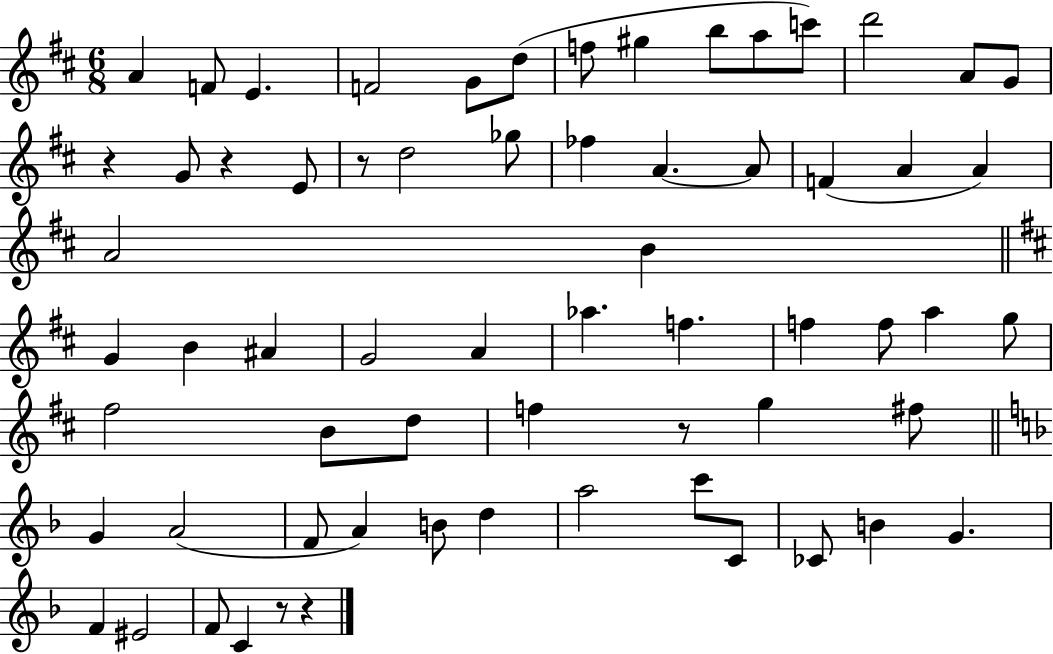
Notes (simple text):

A4/q F4/e E4/q. F4/h G4/e D5/e F5/e G#5/q B5/e A5/e C6/e D6/h A4/e G4/e R/q G4/e R/q E4/e R/e D5/h Gb5/e Fb5/q A4/q. A4/e F4/q A4/q A4/q A4/h B4/q G4/q B4/q A#4/q G4/h A4/q Ab5/q. F5/q. F5/q F5/e A5/q G5/e F#5/h B4/e D5/e F5/q R/e G5/q F#5/e G4/q A4/h F4/e A4/q B4/e D5/q A5/h C6/e C4/e Cb4/e B4/q G4/q. F4/q E#4/h F4/e C4/q R/e R/q